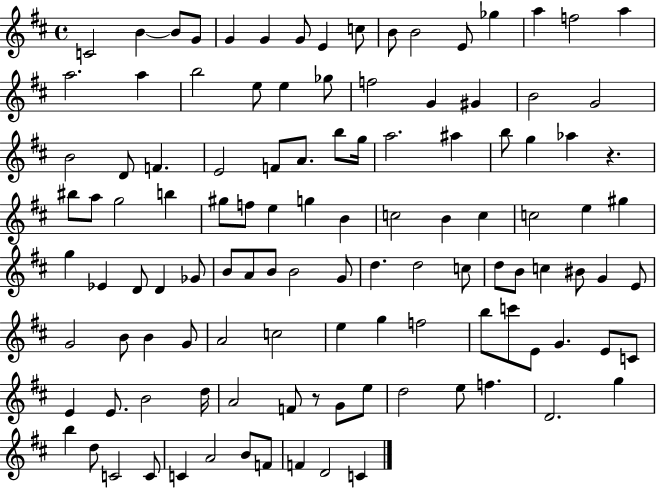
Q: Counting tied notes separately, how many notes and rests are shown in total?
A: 115